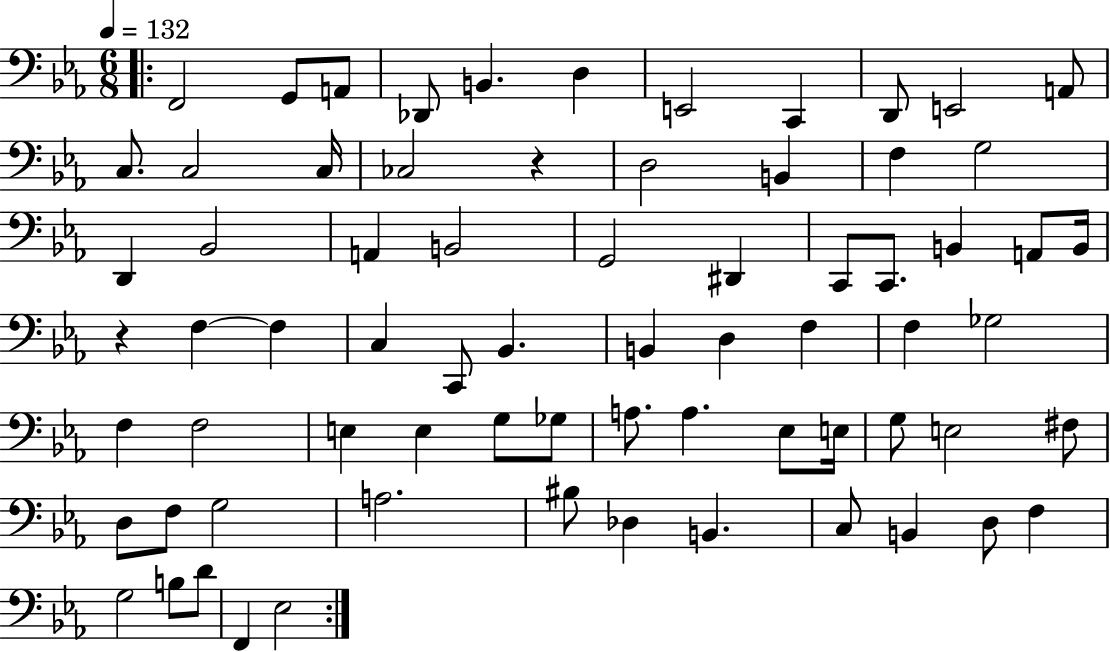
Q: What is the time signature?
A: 6/8